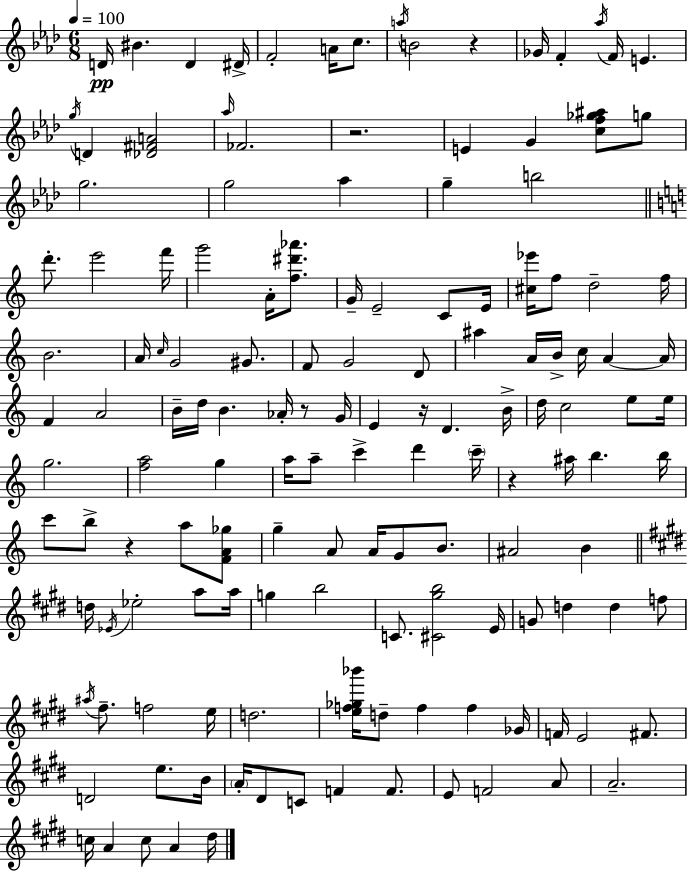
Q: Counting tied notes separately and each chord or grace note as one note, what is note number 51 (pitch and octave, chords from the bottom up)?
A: A#5